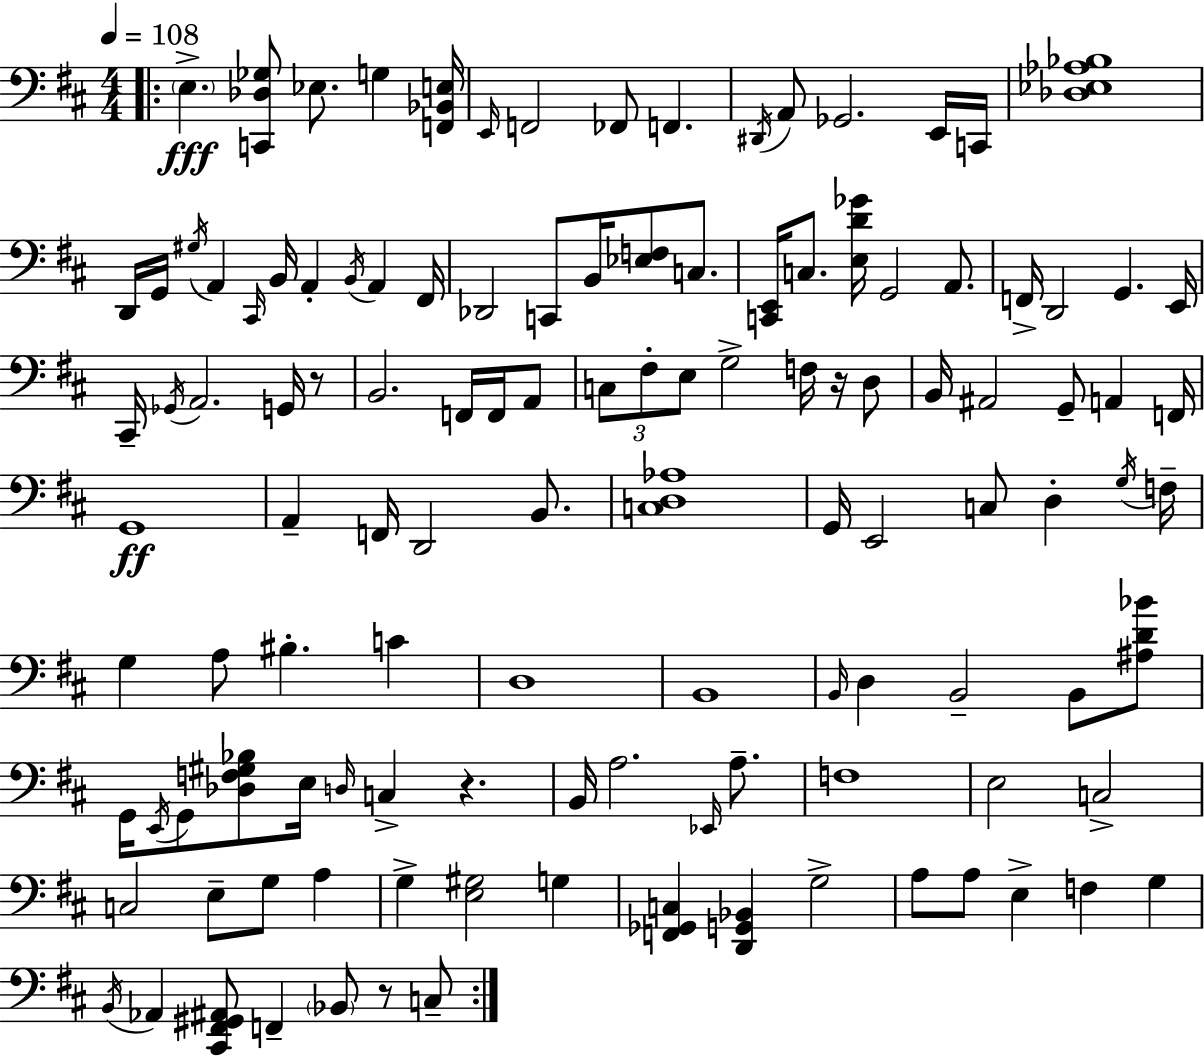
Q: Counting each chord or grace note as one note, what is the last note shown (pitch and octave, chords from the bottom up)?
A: C3